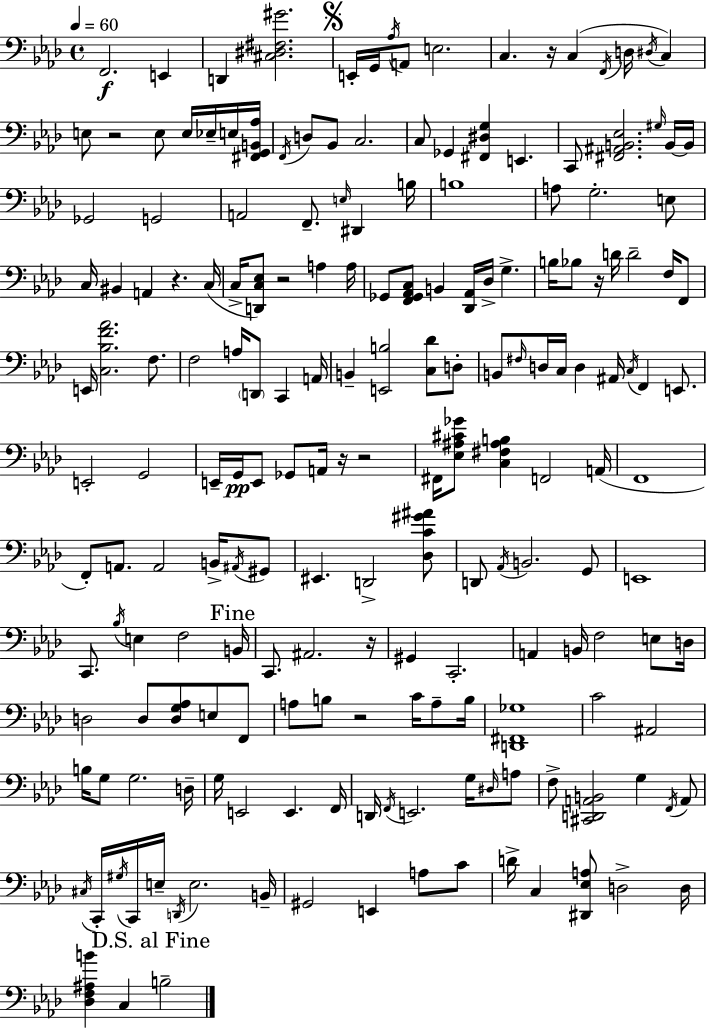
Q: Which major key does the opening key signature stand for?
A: Ab major